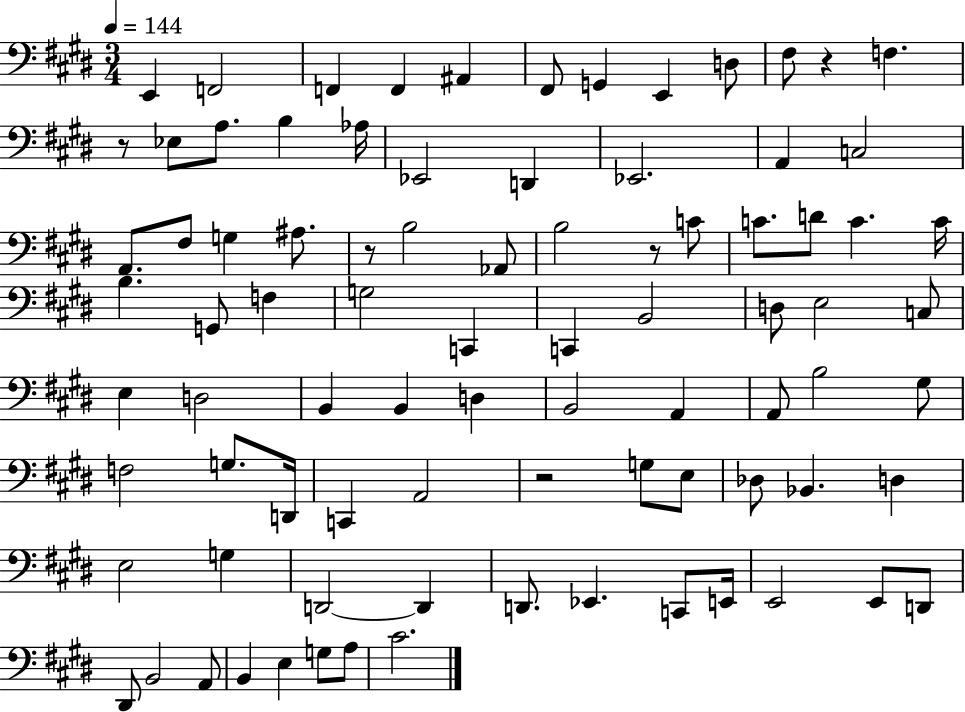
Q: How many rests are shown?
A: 5